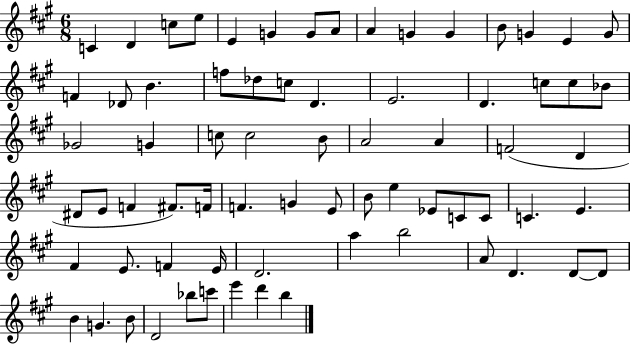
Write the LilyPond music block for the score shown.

{
  \clef treble
  \numericTimeSignature
  \time 6/8
  \key a \major
  c'4 d'4 c''8 e''8 | e'4 g'4 g'8 a'8 | a'4 g'4 g'4 | b'8 g'4 e'4 g'8 | \break f'4 des'8 b'4. | f''8 des''8 c''8 d'4. | e'2. | d'4. c''8 c''8 bes'8 | \break ges'2 g'4 | c''8 c''2 b'8 | a'2 a'4 | f'2( d'4 | \break dis'8 e'8 f'4 fis'8.) f'16 | f'4. g'4 e'8 | b'8 e''4 ees'8 c'8 c'8 | c'4. e'4. | \break fis'4 e'8. f'4 e'16 | d'2. | a''4 b''2 | a'8 d'4. d'8~ d'8 | \break b'4 g'4. b'8 | d'2 bes''8 c'''8 | e'''4 d'''4 b''4 | \bar "|."
}